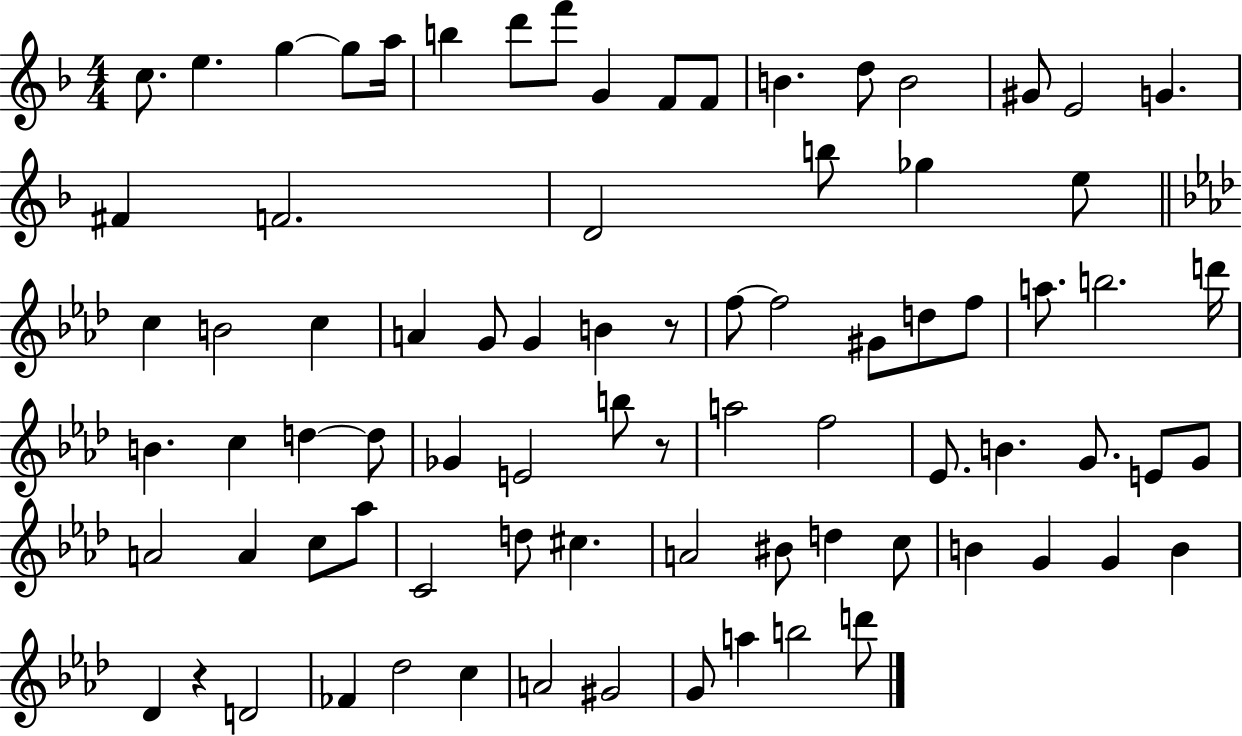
C5/e. E5/q. G5/q G5/e A5/s B5/q D6/e F6/e G4/q F4/e F4/e B4/q. D5/e B4/h G#4/e E4/h G4/q. F#4/q F4/h. D4/h B5/e Gb5/q E5/e C5/q B4/h C5/q A4/q G4/e G4/q B4/q R/e F5/e F5/h G#4/e D5/e F5/e A5/e. B5/h. D6/s B4/q. C5/q D5/q D5/e Gb4/q E4/h B5/e R/e A5/h F5/h Eb4/e. B4/q. G4/e. E4/e G4/e A4/h A4/q C5/e Ab5/e C4/h D5/e C#5/q. A4/h B#4/e D5/q C5/e B4/q G4/q G4/q B4/q Db4/q R/q D4/h Fb4/q Db5/h C5/q A4/h G#4/h G4/e A5/q B5/h D6/e